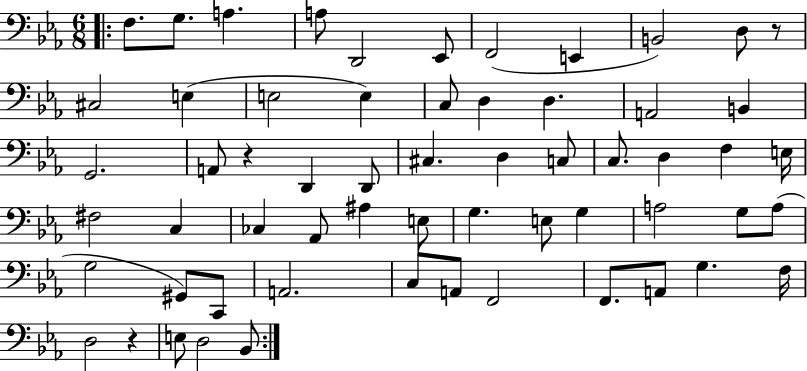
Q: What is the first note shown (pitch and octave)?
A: F3